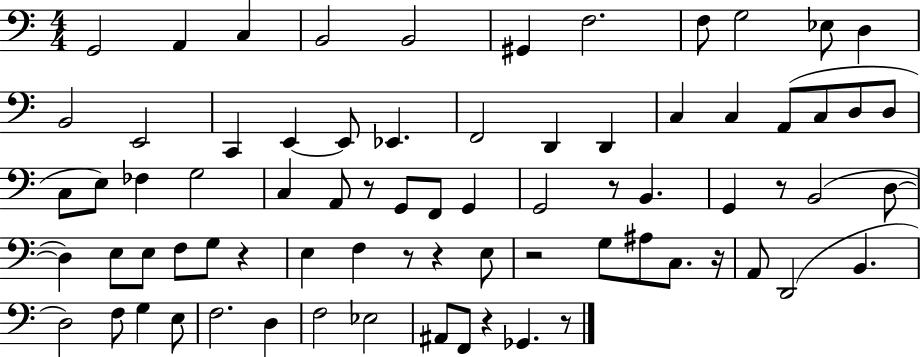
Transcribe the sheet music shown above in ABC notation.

X:1
T:
M:4/4
L:1/8
K:C clef=bass
G,,4 A,,2 C,2 | B,,4 B,,4 | ^G,,2 F,6 | F, G,4 _E, D,2 |
B,,4 E,,4 | C,,2 E,,2- E,, _E,,3 | F,,4 D,,2 D,,2 | C,2 C,2 (A,, C, D, D, |
C, E,) _F,2 G,4 | C,2 A,, z G,, F,, G,,2 | G,,4 z B,,3 | G,,2 z (B,,4 D,- |
D,2) E, E, F, G, z2 | E,2 F,2 z z2 E, | z4 G, ^A, C,3/2 z/2 | A,, (D,,4 B,,3 |
D,4) F, G,2 E, | F,6 D,2 | F,4 _E,4 | ^A,, F,, z2 _G,,3 z |]